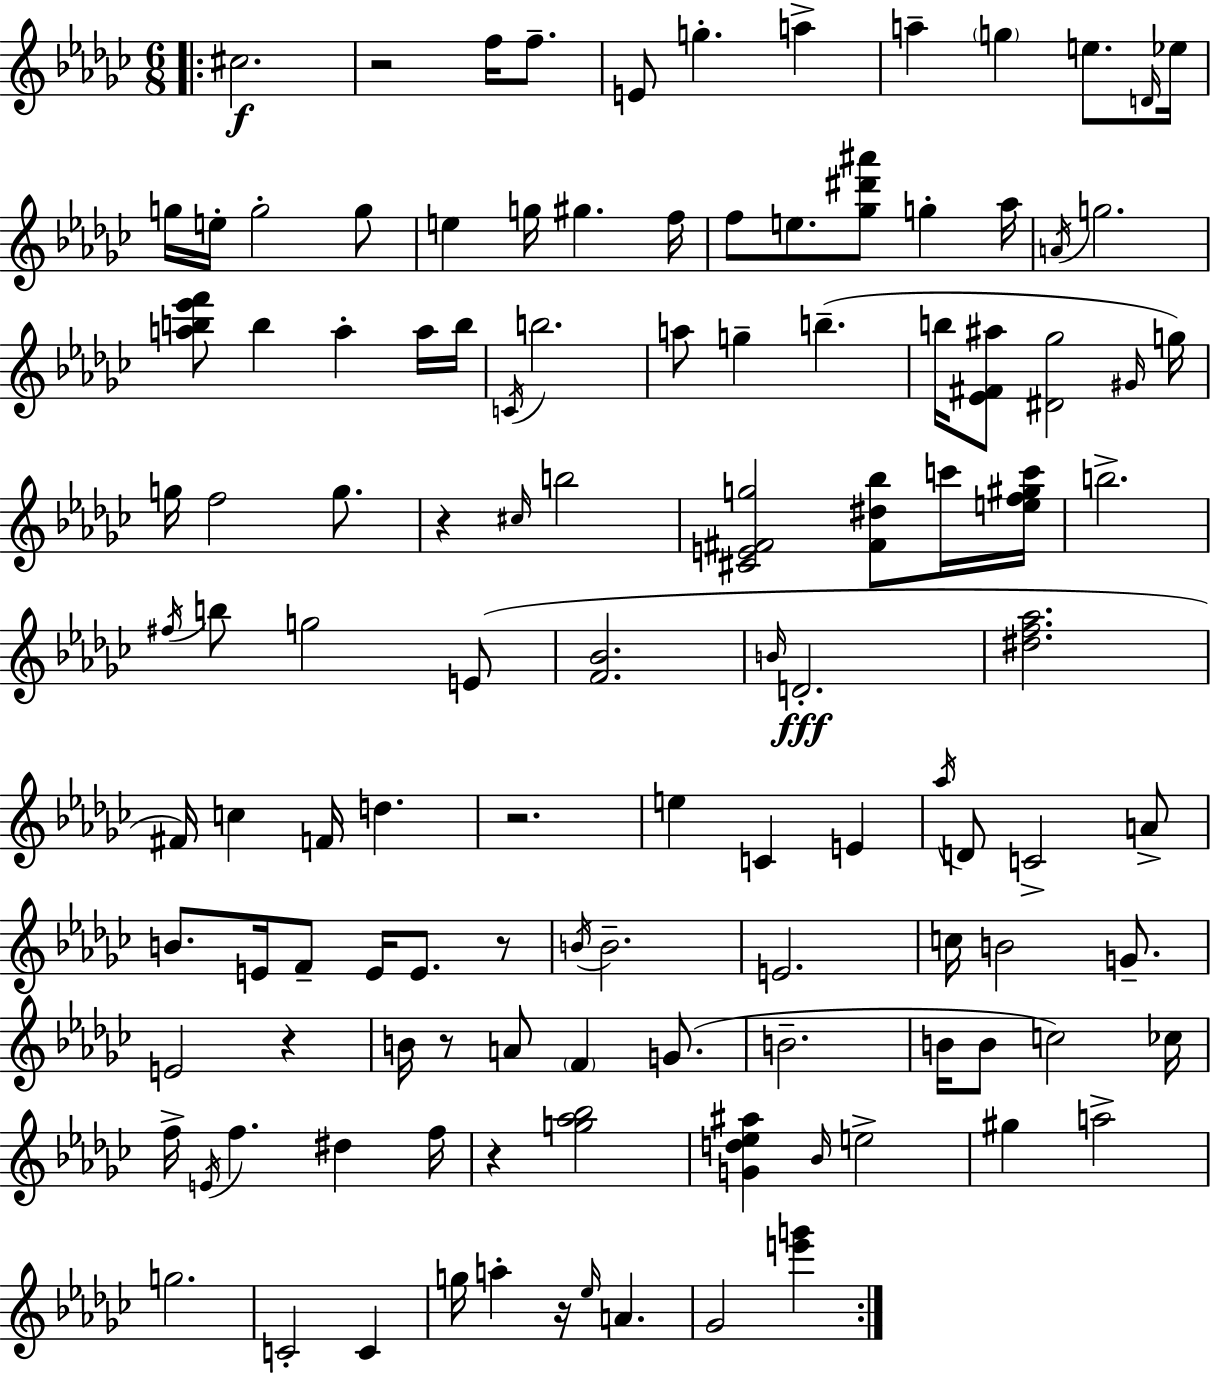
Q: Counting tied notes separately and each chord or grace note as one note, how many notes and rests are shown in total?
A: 119